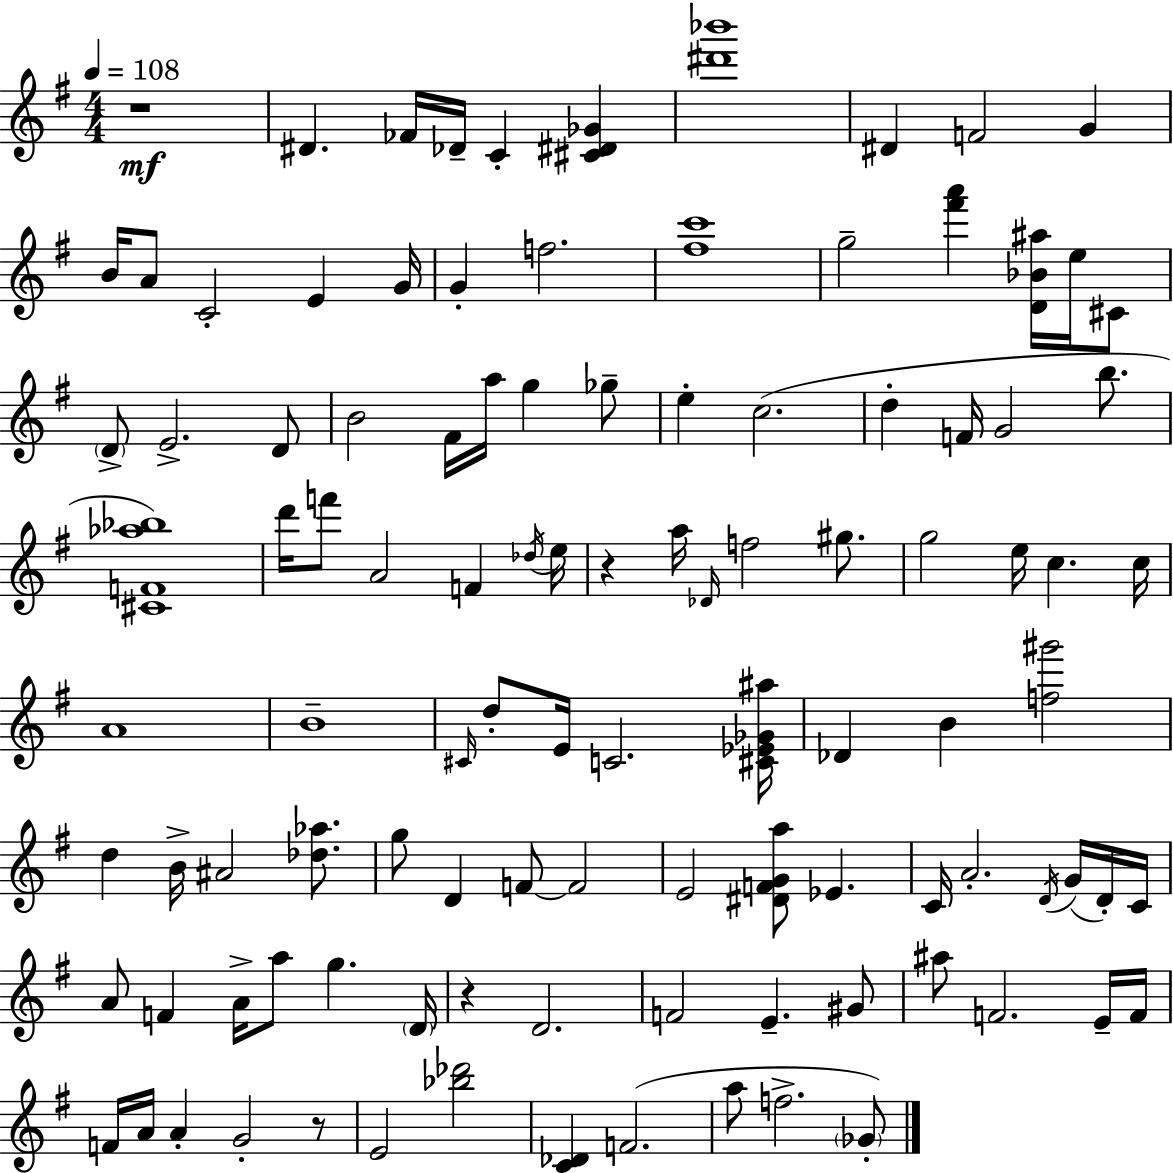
X:1
T:
M:4/4
L:1/8
Q:1/4=108
K:Em
!mf!z8 | ^D3 _F/2 !tenuto!_D/2 .C2 [^C^D_G]2 | [^d'_b']8 | ^D2 =F4 G2 |
B/2 A .C4 E2 G/2 | .G2 =f6 | [fc']8 | !tenuto!g4 [f'a']2 [D_B^a]/2 e/2 ^C |
!accent!D !accent!E6 D | B4 F/2 a/2 g2 !tenuto!_g | .e2 (c6 | .d2 =F/2 G4 b3/2 |
[^C=F_a_b]8) | d'/2 =f' A4 =F2 {/_d/2} e/2 | z2 a/2 {_D/2} =f4 ^g3/2 | g4 e/2 c3 c/2 |
A8 | !tenuto!B8 | {^C/2} .d E/2 =C6 [^C_E_G^a]/2 | _D2 B2 [=f^g']4 |
d2 !accent!B/2 ^A4 [_d_a]3/2 | g D2 =F- =F4 | E4 [^D=FGa] _E3 | C/2 .A6 {/D/2} (G/2 .D/2) C/2 |
A =F2 !accent!A/2 a g3 D/2 | z2 D6 | =F4 !tenuto!E3 ^G | ^a =F6 !tenuto!E/2 =F/2 |
=F/2 A/2 .A2 .G4 z | E4 [_b_d']4 | [C_D]2 (=F6 | a !accent!=f6 ._G) |]